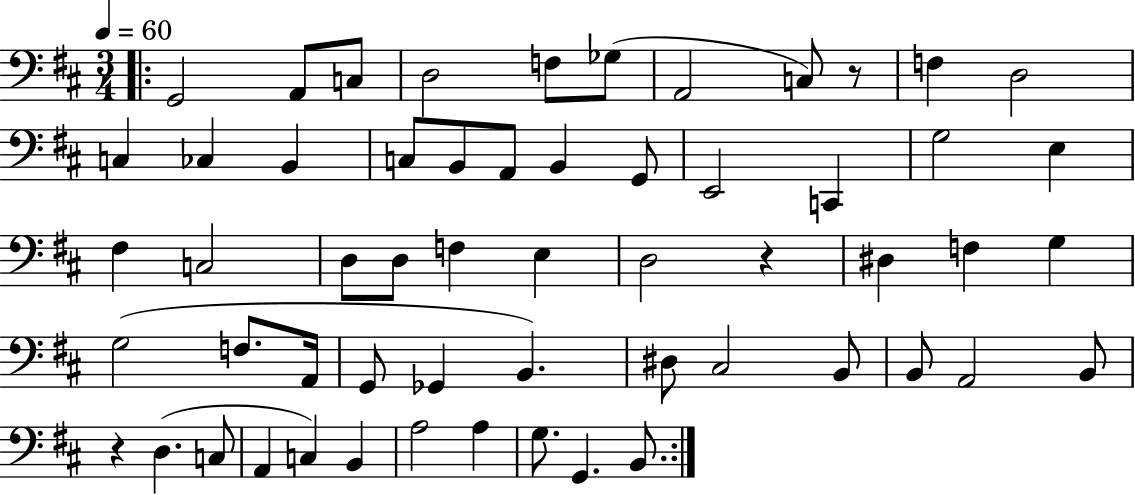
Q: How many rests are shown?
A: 3